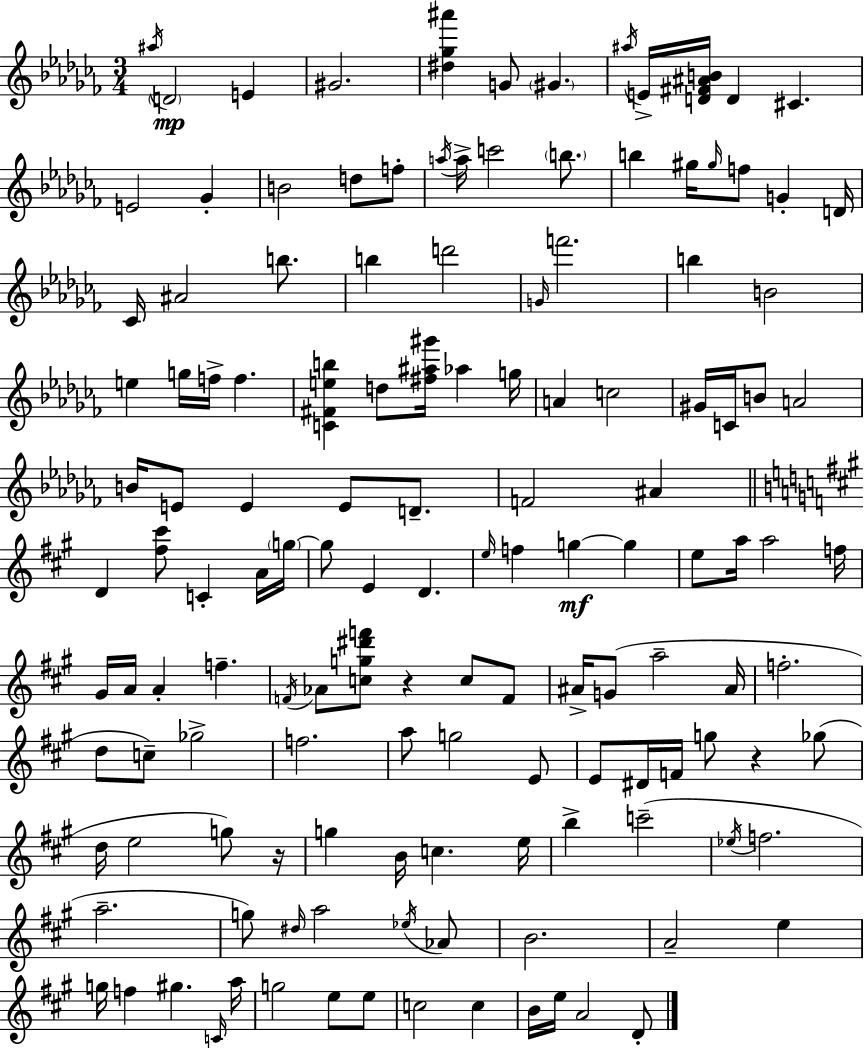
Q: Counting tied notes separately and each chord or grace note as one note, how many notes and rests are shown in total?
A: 137